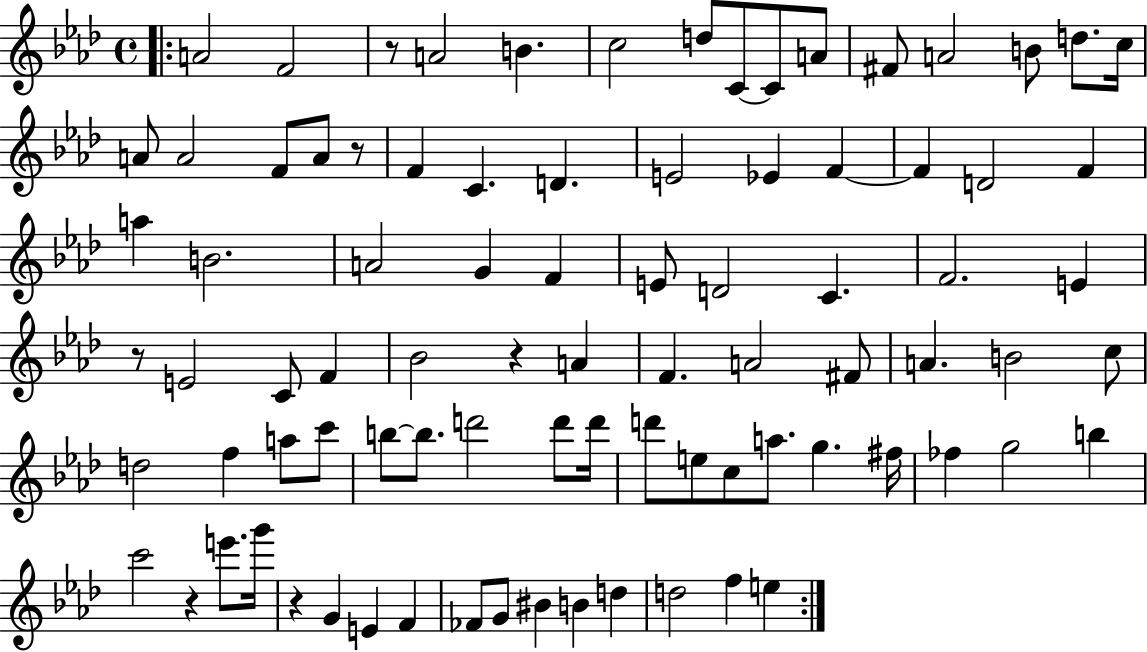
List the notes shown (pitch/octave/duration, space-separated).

A4/h F4/h R/e A4/h B4/q. C5/h D5/e C4/e C4/e A4/e F#4/e A4/h B4/e D5/e. C5/s A4/e A4/h F4/e A4/e R/e F4/q C4/q. D4/q. E4/h Eb4/q F4/q F4/q D4/h F4/q A5/q B4/h. A4/h G4/q F4/q E4/e D4/h C4/q. F4/h. E4/q R/e E4/h C4/e F4/q Bb4/h R/q A4/q F4/q. A4/h F#4/e A4/q. B4/h C5/e D5/h F5/q A5/e C6/e B5/e B5/e. D6/h D6/e D6/s D6/e E5/e C5/e A5/e. G5/q. F#5/s Fb5/q G5/h B5/q C6/h R/q E6/e. G6/s R/q G4/q E4/q F4/q Fb4/e G4/e B#4/q B4/q D5/q D5/h F5/q E5/q